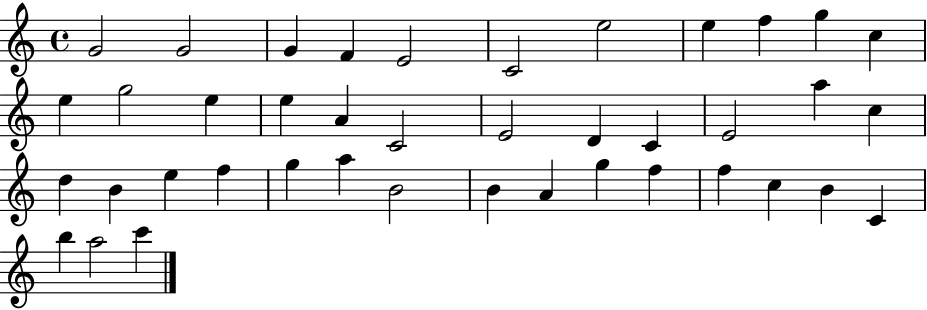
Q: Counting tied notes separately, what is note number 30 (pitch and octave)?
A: B4